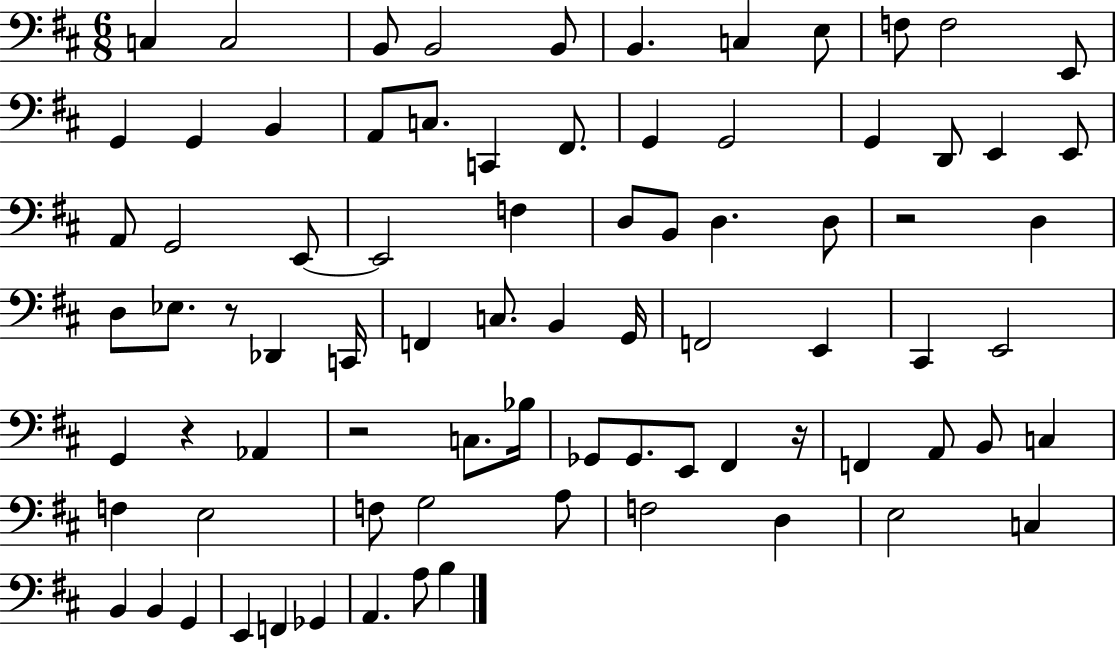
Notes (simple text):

C3/q C3/h B2/e B2/h B2/e B2/q. C3/q E3/e F3/e F3/h E2/e G2/q G2/q B2/q A2/e C3/e. C2/q F#2/e. G2/q G2/h G2/q D2/e E2/q E2/e A2/e G2/h E2/e E2/h F3/q D3/e B2/e D3/q. D3/e R/h D3/q D3/e Eb3/e. R/e Db2/q C2/s F2/q C3/e. B2/q G2/s F2/h E2/q C#2/q E2/h G2/q R/q Ab2/q R/h C3/e. Bb3/s Gb2/e Gb2/e. E2/e F#2/q R/s F2/q A2/e B2/e C3/q F3/q E3/h F3/e G3/h A3/e F3/h D3/q E3/h C3/q B2/q B2/q G2/q E2/q F2/q Gb2/q A2/q. A3/e B3/q